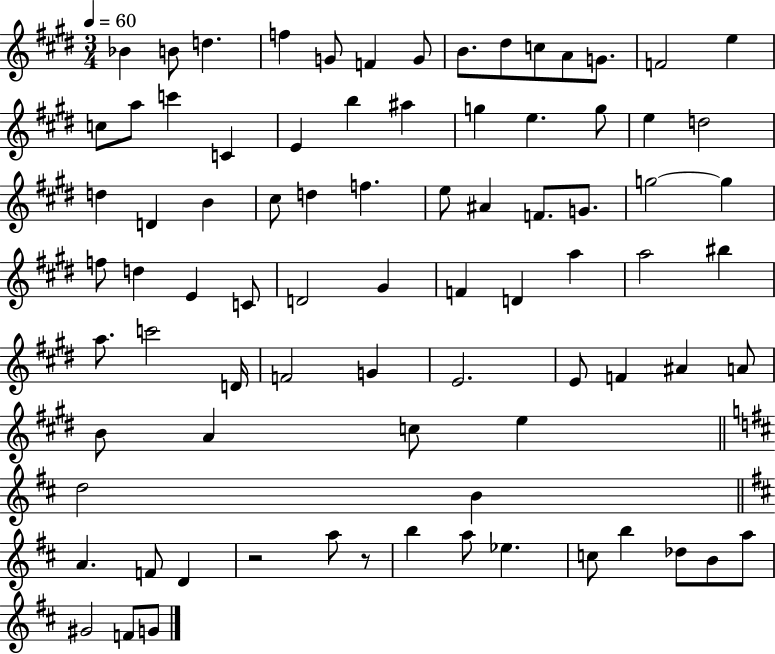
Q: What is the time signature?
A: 3/4